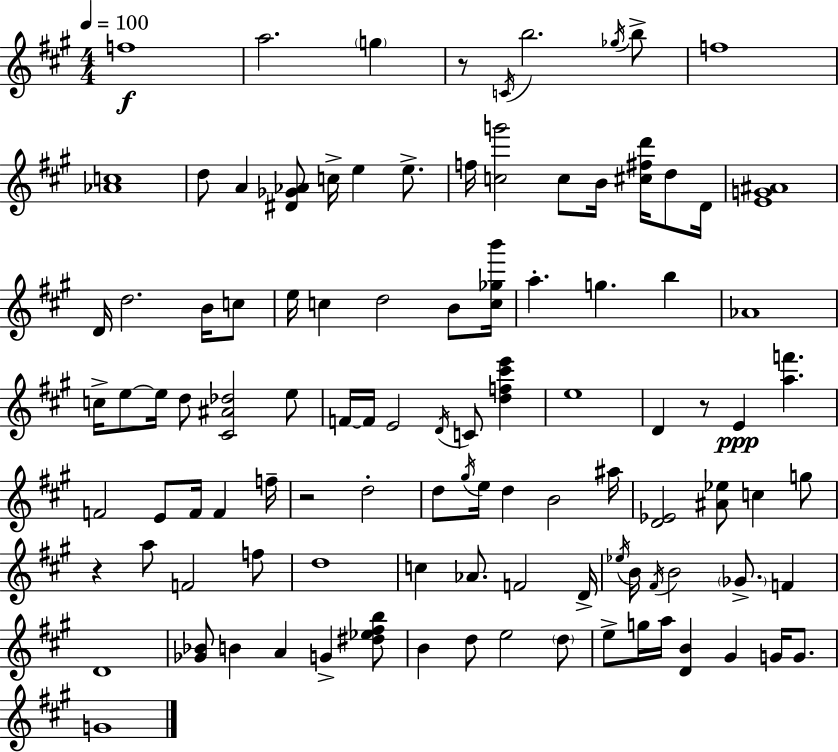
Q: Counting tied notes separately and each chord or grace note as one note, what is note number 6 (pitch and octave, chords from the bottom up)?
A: Gb5